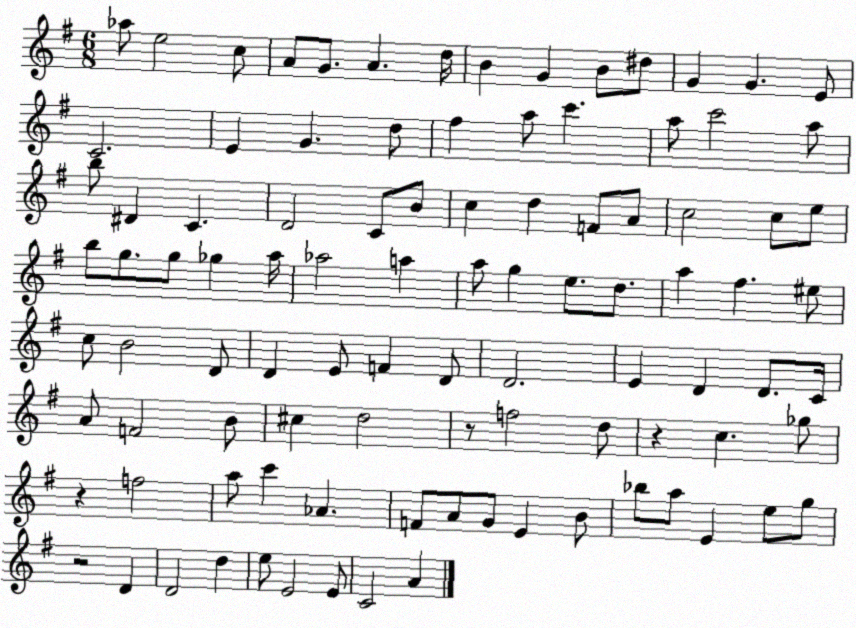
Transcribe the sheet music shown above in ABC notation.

X:1
T:
M:6/8
L:1/8
K:G
_a e4 c | A G3/2 A3 d/2 | B2 G2 B ^d | G2 G3 E |
C6 | E2 G3 d | f2 a c'3 | a c'4 a |
b ^D2 C3 | D4 C B | c2 d2 =F A | c4 c e |
b g3/2 g _g2 a/2 | _a4 =a2 | a g2 e3/2 d3/2 | a2 f3 ^e |
c B4 D | D2 E =F2 D | D6 | E2 D2 D3/2 C/2 |
A =F4 B | ^c2 d4 | z =f4 d | z2 c3 _g |
z2 =f4 | a c'2 _A3 | =F A G E2 B | _b a E2 e g |
z4 D2 | D4 d2 | e E4 E | C4 A2 |]